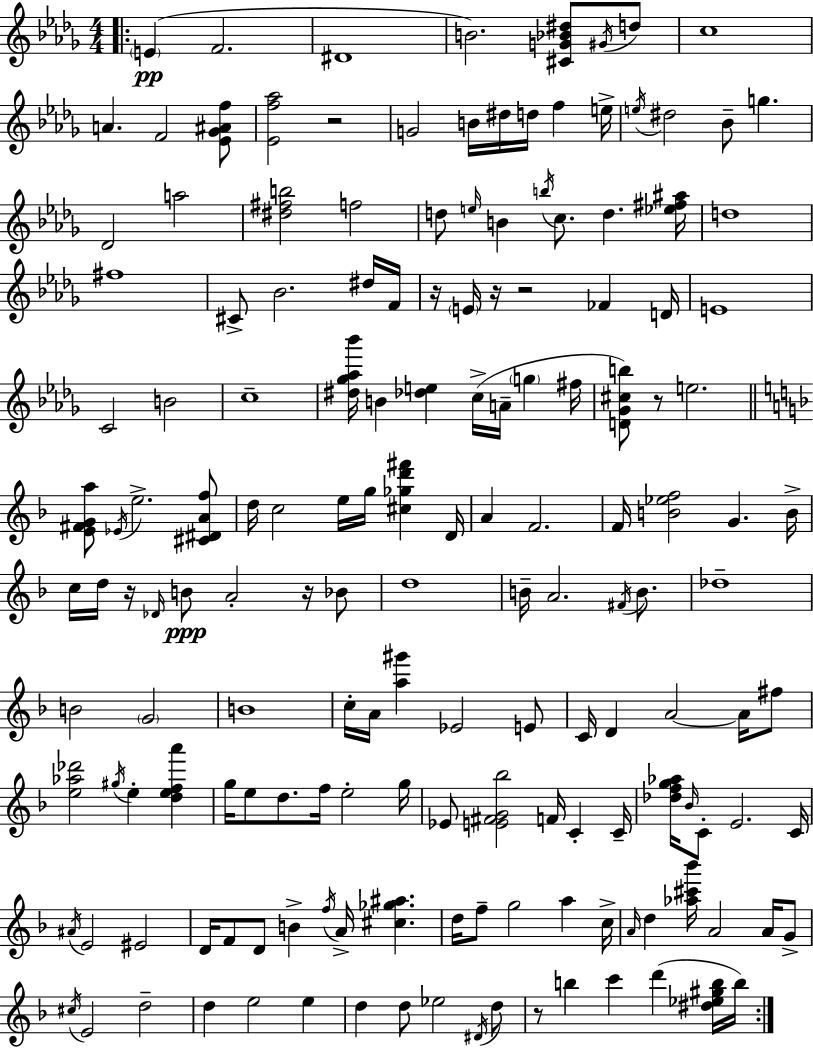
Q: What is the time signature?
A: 4/4